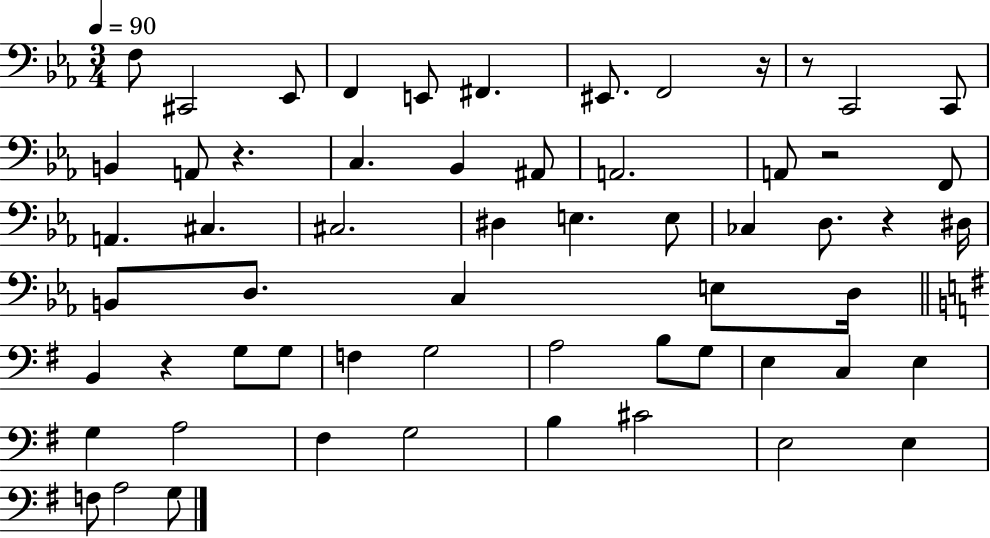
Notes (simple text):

F3/e C#2/h Eb2/e F2/q E2/e F#2/q. E#2/e. F2/h R/s R/e C2/h C2/e B2/q A2/e R/q. C3/q. Bb2/q A#2/e A2/h. A2/e R/h F2/e A2/q. C#3/q. C#3/h. D#3/q E3/q. E3/e Cb3/q D3/e. R/q D#3/s B2/e D3/e. C3/q E3/e D3/s B2/q R/q G3/e G3/e F3/q G3/h A3/h B3/e G3/e E3/q C3/q E3/q G3/q A3/h F#3/q G3/h B3/q C#4/h E3/h E3/q F3/e A3/h G3/e